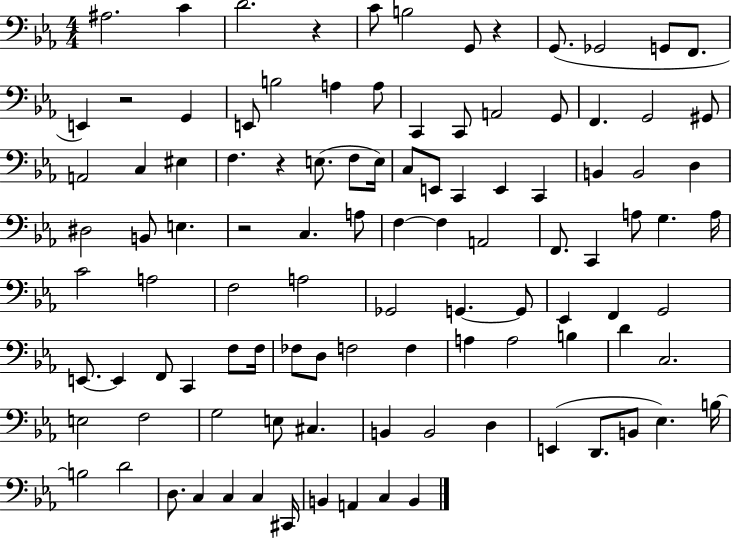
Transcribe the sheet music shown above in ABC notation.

X:1
T:
M:4/4
L:1/8
K:Eb clef=bass
^A,6 C2 | D6 z2 | C =B,4 G,, z2 | (G,,3/2 _G,,4 =G,, F,,3/2 |
=E,,2) z4 G,,2 | =E,, =B,4 =A,2 =A, | C,,2 C,, =A,,4 G,, | F,,3 G,,4 ^G,, |
=A,,4 C,2 ^E,2 | F,3 z2 (=E,3/2 F, =E,/2) | C, =E,, C,,2 =E,,2 C,,2 | =B,,2 =B,,4 D,2 |
^D,4 =B,, =E,3 | z4 C,3 =A, | F,2- F,2 =A,,4 | F,,3/2 C,,2 =A, G,3 =A,/2 |
C4 =A,4 | F,4 =A,4 | _G,,4 =G,,3- =G,, | E,,2 F,,2 G,,4 |
=E,,3/2- =E,,2 F,, C,,2 F, F,/2 | _F, D, =F,4 =F,2 | =A,2 =A,4 =B,2 | D2 C,6 |
=E,4 F,4 | G,4 =E, ^C,3 | =B,,2 =B,,4 D,2 | (=E,,2 D,,3/2 =B,, _E,3) =B,/2- |
=B,4 D4 | D,3/2 C,2 C,2 C,2 ^C,,/2 | =B,,2 =A,,2 C,2 =B,,2 |]